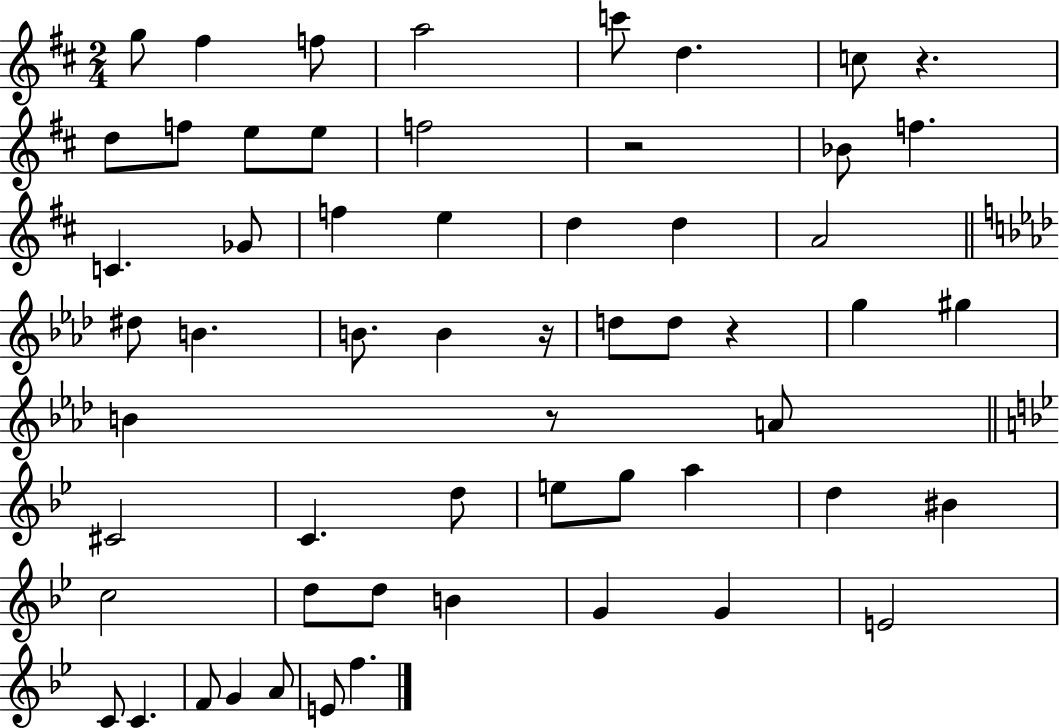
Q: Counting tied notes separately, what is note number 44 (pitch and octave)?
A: G4